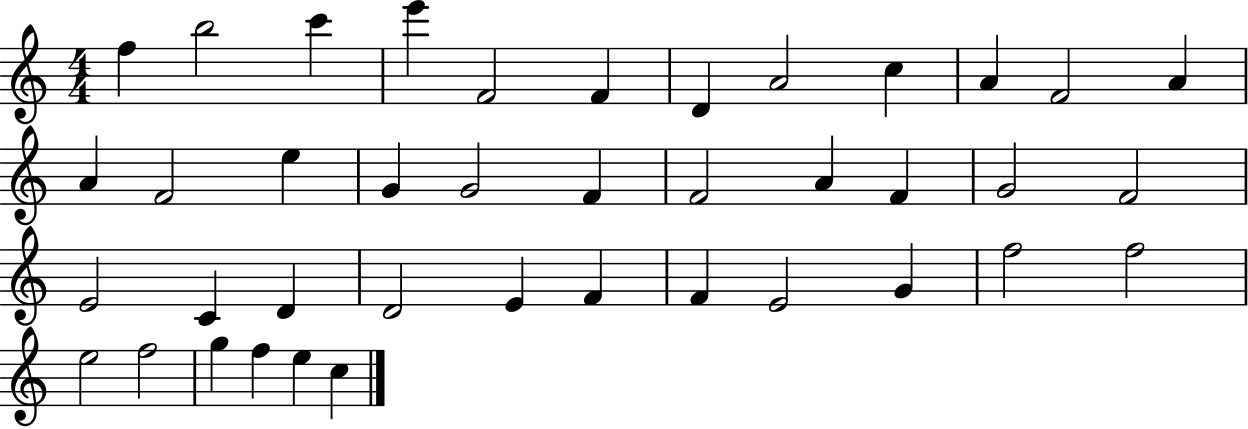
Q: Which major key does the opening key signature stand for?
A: C major